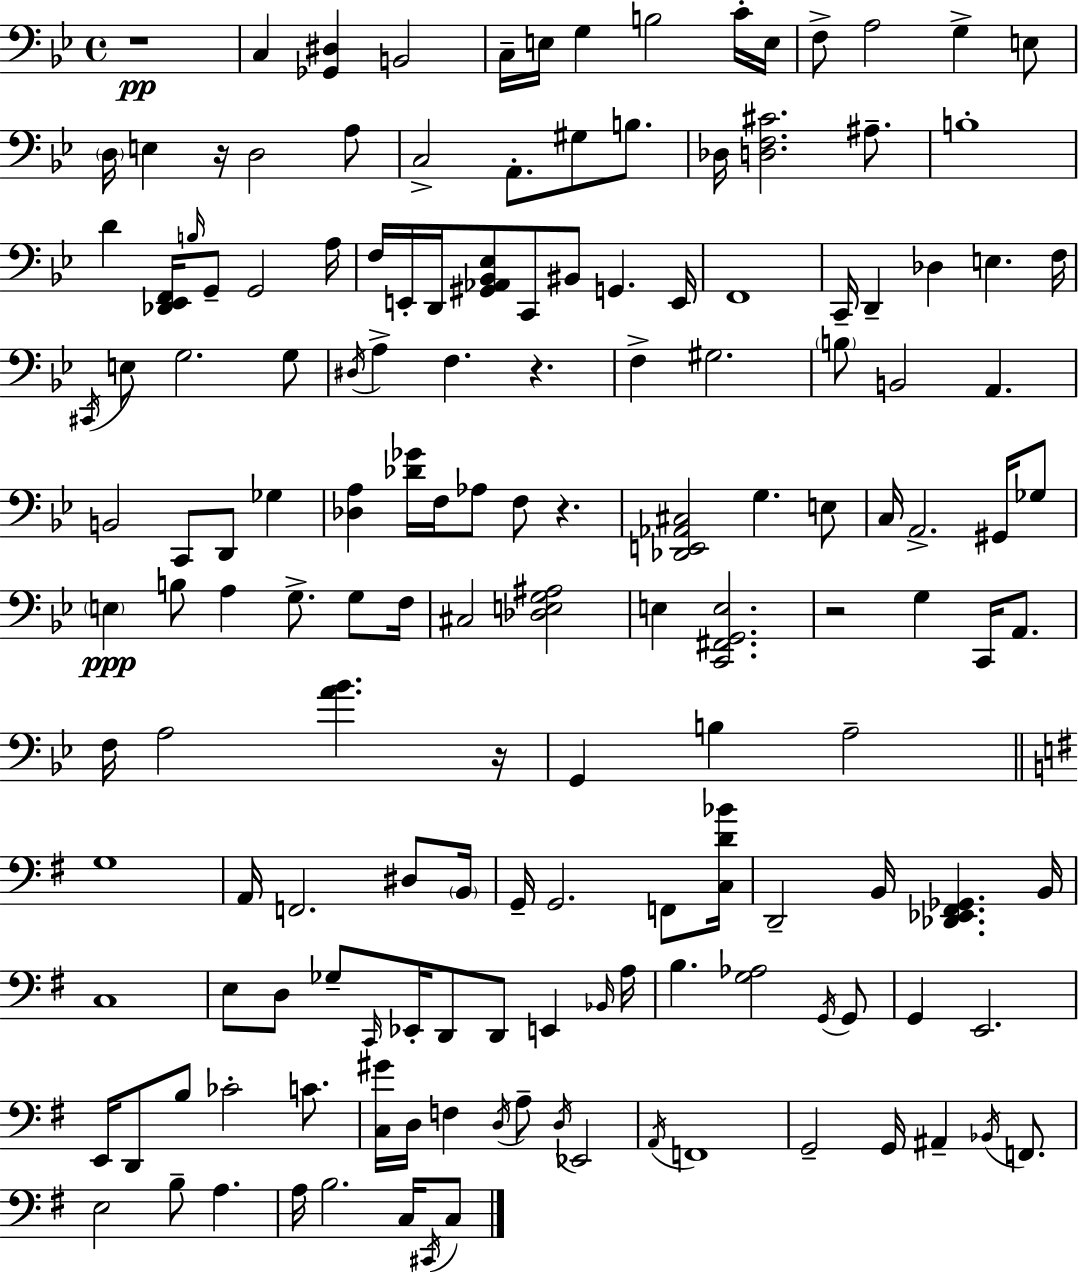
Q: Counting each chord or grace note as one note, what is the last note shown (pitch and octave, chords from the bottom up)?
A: C3